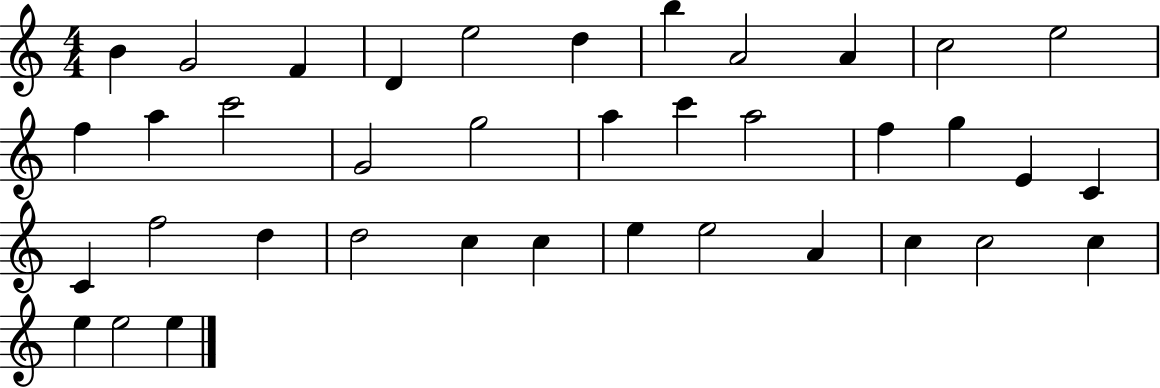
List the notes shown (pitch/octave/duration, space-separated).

B4/q G4/h F4/q D4/q E5/h D5/q B5/q A4/h A4/q C5/h E5/h F5/q A5/q C6/h G4/h G5/h A5/q C6/q A5/h F5/q G5/q E4/q C4/q C4/q F5/h D5/q D5/h C5/q C5/q E5/q E5/h A4/q C5/q C5/h C5/q E5/q E5/h E5/q